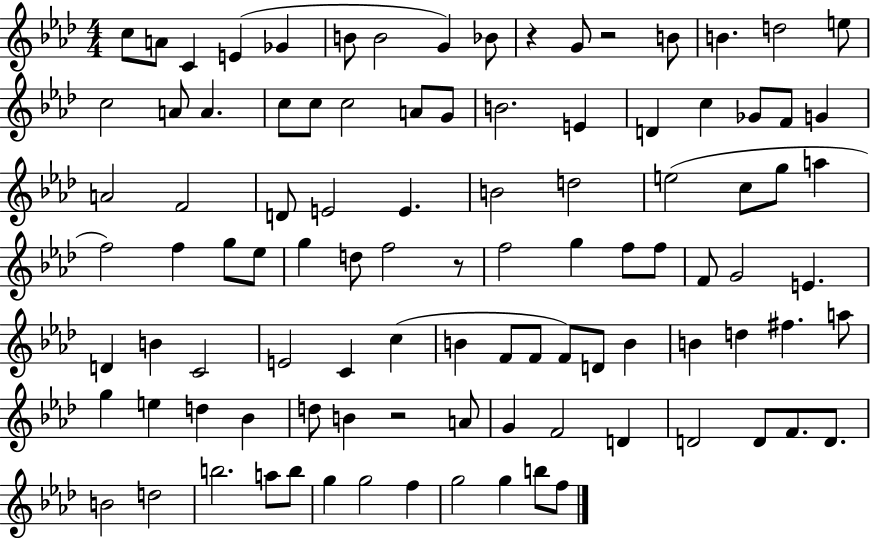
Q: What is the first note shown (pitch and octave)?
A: C5